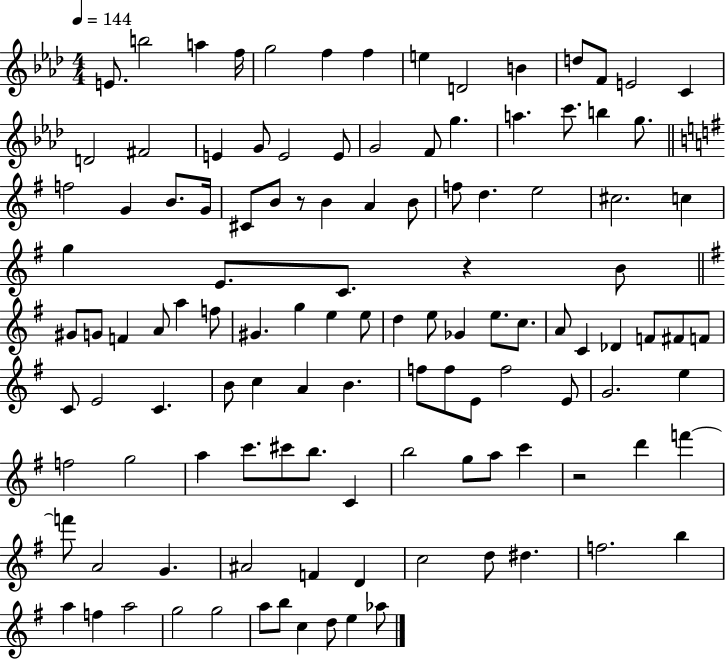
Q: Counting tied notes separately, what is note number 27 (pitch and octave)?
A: G5